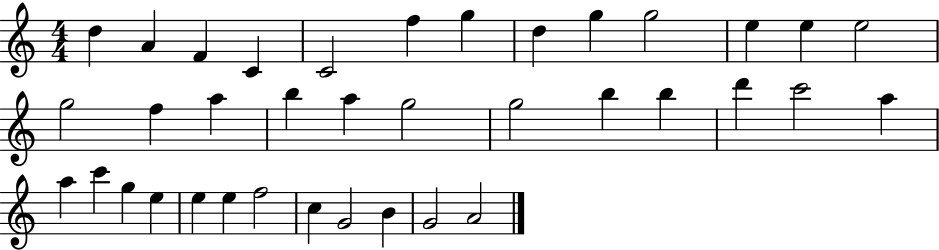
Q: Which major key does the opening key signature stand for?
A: C major